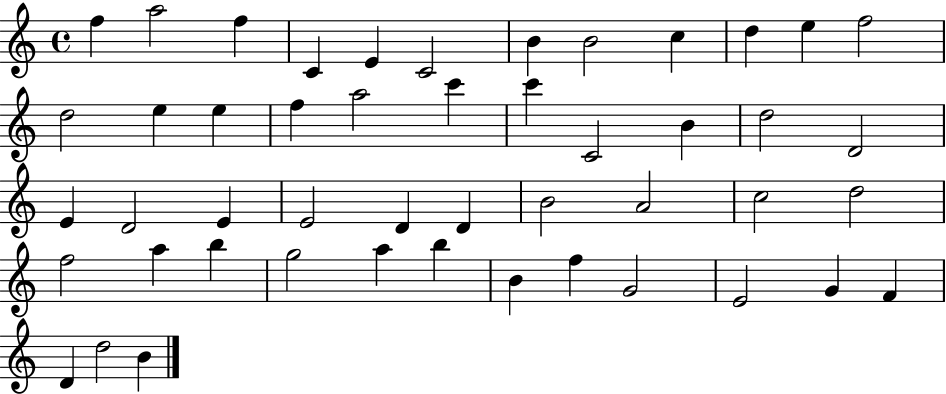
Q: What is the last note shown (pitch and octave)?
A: B4